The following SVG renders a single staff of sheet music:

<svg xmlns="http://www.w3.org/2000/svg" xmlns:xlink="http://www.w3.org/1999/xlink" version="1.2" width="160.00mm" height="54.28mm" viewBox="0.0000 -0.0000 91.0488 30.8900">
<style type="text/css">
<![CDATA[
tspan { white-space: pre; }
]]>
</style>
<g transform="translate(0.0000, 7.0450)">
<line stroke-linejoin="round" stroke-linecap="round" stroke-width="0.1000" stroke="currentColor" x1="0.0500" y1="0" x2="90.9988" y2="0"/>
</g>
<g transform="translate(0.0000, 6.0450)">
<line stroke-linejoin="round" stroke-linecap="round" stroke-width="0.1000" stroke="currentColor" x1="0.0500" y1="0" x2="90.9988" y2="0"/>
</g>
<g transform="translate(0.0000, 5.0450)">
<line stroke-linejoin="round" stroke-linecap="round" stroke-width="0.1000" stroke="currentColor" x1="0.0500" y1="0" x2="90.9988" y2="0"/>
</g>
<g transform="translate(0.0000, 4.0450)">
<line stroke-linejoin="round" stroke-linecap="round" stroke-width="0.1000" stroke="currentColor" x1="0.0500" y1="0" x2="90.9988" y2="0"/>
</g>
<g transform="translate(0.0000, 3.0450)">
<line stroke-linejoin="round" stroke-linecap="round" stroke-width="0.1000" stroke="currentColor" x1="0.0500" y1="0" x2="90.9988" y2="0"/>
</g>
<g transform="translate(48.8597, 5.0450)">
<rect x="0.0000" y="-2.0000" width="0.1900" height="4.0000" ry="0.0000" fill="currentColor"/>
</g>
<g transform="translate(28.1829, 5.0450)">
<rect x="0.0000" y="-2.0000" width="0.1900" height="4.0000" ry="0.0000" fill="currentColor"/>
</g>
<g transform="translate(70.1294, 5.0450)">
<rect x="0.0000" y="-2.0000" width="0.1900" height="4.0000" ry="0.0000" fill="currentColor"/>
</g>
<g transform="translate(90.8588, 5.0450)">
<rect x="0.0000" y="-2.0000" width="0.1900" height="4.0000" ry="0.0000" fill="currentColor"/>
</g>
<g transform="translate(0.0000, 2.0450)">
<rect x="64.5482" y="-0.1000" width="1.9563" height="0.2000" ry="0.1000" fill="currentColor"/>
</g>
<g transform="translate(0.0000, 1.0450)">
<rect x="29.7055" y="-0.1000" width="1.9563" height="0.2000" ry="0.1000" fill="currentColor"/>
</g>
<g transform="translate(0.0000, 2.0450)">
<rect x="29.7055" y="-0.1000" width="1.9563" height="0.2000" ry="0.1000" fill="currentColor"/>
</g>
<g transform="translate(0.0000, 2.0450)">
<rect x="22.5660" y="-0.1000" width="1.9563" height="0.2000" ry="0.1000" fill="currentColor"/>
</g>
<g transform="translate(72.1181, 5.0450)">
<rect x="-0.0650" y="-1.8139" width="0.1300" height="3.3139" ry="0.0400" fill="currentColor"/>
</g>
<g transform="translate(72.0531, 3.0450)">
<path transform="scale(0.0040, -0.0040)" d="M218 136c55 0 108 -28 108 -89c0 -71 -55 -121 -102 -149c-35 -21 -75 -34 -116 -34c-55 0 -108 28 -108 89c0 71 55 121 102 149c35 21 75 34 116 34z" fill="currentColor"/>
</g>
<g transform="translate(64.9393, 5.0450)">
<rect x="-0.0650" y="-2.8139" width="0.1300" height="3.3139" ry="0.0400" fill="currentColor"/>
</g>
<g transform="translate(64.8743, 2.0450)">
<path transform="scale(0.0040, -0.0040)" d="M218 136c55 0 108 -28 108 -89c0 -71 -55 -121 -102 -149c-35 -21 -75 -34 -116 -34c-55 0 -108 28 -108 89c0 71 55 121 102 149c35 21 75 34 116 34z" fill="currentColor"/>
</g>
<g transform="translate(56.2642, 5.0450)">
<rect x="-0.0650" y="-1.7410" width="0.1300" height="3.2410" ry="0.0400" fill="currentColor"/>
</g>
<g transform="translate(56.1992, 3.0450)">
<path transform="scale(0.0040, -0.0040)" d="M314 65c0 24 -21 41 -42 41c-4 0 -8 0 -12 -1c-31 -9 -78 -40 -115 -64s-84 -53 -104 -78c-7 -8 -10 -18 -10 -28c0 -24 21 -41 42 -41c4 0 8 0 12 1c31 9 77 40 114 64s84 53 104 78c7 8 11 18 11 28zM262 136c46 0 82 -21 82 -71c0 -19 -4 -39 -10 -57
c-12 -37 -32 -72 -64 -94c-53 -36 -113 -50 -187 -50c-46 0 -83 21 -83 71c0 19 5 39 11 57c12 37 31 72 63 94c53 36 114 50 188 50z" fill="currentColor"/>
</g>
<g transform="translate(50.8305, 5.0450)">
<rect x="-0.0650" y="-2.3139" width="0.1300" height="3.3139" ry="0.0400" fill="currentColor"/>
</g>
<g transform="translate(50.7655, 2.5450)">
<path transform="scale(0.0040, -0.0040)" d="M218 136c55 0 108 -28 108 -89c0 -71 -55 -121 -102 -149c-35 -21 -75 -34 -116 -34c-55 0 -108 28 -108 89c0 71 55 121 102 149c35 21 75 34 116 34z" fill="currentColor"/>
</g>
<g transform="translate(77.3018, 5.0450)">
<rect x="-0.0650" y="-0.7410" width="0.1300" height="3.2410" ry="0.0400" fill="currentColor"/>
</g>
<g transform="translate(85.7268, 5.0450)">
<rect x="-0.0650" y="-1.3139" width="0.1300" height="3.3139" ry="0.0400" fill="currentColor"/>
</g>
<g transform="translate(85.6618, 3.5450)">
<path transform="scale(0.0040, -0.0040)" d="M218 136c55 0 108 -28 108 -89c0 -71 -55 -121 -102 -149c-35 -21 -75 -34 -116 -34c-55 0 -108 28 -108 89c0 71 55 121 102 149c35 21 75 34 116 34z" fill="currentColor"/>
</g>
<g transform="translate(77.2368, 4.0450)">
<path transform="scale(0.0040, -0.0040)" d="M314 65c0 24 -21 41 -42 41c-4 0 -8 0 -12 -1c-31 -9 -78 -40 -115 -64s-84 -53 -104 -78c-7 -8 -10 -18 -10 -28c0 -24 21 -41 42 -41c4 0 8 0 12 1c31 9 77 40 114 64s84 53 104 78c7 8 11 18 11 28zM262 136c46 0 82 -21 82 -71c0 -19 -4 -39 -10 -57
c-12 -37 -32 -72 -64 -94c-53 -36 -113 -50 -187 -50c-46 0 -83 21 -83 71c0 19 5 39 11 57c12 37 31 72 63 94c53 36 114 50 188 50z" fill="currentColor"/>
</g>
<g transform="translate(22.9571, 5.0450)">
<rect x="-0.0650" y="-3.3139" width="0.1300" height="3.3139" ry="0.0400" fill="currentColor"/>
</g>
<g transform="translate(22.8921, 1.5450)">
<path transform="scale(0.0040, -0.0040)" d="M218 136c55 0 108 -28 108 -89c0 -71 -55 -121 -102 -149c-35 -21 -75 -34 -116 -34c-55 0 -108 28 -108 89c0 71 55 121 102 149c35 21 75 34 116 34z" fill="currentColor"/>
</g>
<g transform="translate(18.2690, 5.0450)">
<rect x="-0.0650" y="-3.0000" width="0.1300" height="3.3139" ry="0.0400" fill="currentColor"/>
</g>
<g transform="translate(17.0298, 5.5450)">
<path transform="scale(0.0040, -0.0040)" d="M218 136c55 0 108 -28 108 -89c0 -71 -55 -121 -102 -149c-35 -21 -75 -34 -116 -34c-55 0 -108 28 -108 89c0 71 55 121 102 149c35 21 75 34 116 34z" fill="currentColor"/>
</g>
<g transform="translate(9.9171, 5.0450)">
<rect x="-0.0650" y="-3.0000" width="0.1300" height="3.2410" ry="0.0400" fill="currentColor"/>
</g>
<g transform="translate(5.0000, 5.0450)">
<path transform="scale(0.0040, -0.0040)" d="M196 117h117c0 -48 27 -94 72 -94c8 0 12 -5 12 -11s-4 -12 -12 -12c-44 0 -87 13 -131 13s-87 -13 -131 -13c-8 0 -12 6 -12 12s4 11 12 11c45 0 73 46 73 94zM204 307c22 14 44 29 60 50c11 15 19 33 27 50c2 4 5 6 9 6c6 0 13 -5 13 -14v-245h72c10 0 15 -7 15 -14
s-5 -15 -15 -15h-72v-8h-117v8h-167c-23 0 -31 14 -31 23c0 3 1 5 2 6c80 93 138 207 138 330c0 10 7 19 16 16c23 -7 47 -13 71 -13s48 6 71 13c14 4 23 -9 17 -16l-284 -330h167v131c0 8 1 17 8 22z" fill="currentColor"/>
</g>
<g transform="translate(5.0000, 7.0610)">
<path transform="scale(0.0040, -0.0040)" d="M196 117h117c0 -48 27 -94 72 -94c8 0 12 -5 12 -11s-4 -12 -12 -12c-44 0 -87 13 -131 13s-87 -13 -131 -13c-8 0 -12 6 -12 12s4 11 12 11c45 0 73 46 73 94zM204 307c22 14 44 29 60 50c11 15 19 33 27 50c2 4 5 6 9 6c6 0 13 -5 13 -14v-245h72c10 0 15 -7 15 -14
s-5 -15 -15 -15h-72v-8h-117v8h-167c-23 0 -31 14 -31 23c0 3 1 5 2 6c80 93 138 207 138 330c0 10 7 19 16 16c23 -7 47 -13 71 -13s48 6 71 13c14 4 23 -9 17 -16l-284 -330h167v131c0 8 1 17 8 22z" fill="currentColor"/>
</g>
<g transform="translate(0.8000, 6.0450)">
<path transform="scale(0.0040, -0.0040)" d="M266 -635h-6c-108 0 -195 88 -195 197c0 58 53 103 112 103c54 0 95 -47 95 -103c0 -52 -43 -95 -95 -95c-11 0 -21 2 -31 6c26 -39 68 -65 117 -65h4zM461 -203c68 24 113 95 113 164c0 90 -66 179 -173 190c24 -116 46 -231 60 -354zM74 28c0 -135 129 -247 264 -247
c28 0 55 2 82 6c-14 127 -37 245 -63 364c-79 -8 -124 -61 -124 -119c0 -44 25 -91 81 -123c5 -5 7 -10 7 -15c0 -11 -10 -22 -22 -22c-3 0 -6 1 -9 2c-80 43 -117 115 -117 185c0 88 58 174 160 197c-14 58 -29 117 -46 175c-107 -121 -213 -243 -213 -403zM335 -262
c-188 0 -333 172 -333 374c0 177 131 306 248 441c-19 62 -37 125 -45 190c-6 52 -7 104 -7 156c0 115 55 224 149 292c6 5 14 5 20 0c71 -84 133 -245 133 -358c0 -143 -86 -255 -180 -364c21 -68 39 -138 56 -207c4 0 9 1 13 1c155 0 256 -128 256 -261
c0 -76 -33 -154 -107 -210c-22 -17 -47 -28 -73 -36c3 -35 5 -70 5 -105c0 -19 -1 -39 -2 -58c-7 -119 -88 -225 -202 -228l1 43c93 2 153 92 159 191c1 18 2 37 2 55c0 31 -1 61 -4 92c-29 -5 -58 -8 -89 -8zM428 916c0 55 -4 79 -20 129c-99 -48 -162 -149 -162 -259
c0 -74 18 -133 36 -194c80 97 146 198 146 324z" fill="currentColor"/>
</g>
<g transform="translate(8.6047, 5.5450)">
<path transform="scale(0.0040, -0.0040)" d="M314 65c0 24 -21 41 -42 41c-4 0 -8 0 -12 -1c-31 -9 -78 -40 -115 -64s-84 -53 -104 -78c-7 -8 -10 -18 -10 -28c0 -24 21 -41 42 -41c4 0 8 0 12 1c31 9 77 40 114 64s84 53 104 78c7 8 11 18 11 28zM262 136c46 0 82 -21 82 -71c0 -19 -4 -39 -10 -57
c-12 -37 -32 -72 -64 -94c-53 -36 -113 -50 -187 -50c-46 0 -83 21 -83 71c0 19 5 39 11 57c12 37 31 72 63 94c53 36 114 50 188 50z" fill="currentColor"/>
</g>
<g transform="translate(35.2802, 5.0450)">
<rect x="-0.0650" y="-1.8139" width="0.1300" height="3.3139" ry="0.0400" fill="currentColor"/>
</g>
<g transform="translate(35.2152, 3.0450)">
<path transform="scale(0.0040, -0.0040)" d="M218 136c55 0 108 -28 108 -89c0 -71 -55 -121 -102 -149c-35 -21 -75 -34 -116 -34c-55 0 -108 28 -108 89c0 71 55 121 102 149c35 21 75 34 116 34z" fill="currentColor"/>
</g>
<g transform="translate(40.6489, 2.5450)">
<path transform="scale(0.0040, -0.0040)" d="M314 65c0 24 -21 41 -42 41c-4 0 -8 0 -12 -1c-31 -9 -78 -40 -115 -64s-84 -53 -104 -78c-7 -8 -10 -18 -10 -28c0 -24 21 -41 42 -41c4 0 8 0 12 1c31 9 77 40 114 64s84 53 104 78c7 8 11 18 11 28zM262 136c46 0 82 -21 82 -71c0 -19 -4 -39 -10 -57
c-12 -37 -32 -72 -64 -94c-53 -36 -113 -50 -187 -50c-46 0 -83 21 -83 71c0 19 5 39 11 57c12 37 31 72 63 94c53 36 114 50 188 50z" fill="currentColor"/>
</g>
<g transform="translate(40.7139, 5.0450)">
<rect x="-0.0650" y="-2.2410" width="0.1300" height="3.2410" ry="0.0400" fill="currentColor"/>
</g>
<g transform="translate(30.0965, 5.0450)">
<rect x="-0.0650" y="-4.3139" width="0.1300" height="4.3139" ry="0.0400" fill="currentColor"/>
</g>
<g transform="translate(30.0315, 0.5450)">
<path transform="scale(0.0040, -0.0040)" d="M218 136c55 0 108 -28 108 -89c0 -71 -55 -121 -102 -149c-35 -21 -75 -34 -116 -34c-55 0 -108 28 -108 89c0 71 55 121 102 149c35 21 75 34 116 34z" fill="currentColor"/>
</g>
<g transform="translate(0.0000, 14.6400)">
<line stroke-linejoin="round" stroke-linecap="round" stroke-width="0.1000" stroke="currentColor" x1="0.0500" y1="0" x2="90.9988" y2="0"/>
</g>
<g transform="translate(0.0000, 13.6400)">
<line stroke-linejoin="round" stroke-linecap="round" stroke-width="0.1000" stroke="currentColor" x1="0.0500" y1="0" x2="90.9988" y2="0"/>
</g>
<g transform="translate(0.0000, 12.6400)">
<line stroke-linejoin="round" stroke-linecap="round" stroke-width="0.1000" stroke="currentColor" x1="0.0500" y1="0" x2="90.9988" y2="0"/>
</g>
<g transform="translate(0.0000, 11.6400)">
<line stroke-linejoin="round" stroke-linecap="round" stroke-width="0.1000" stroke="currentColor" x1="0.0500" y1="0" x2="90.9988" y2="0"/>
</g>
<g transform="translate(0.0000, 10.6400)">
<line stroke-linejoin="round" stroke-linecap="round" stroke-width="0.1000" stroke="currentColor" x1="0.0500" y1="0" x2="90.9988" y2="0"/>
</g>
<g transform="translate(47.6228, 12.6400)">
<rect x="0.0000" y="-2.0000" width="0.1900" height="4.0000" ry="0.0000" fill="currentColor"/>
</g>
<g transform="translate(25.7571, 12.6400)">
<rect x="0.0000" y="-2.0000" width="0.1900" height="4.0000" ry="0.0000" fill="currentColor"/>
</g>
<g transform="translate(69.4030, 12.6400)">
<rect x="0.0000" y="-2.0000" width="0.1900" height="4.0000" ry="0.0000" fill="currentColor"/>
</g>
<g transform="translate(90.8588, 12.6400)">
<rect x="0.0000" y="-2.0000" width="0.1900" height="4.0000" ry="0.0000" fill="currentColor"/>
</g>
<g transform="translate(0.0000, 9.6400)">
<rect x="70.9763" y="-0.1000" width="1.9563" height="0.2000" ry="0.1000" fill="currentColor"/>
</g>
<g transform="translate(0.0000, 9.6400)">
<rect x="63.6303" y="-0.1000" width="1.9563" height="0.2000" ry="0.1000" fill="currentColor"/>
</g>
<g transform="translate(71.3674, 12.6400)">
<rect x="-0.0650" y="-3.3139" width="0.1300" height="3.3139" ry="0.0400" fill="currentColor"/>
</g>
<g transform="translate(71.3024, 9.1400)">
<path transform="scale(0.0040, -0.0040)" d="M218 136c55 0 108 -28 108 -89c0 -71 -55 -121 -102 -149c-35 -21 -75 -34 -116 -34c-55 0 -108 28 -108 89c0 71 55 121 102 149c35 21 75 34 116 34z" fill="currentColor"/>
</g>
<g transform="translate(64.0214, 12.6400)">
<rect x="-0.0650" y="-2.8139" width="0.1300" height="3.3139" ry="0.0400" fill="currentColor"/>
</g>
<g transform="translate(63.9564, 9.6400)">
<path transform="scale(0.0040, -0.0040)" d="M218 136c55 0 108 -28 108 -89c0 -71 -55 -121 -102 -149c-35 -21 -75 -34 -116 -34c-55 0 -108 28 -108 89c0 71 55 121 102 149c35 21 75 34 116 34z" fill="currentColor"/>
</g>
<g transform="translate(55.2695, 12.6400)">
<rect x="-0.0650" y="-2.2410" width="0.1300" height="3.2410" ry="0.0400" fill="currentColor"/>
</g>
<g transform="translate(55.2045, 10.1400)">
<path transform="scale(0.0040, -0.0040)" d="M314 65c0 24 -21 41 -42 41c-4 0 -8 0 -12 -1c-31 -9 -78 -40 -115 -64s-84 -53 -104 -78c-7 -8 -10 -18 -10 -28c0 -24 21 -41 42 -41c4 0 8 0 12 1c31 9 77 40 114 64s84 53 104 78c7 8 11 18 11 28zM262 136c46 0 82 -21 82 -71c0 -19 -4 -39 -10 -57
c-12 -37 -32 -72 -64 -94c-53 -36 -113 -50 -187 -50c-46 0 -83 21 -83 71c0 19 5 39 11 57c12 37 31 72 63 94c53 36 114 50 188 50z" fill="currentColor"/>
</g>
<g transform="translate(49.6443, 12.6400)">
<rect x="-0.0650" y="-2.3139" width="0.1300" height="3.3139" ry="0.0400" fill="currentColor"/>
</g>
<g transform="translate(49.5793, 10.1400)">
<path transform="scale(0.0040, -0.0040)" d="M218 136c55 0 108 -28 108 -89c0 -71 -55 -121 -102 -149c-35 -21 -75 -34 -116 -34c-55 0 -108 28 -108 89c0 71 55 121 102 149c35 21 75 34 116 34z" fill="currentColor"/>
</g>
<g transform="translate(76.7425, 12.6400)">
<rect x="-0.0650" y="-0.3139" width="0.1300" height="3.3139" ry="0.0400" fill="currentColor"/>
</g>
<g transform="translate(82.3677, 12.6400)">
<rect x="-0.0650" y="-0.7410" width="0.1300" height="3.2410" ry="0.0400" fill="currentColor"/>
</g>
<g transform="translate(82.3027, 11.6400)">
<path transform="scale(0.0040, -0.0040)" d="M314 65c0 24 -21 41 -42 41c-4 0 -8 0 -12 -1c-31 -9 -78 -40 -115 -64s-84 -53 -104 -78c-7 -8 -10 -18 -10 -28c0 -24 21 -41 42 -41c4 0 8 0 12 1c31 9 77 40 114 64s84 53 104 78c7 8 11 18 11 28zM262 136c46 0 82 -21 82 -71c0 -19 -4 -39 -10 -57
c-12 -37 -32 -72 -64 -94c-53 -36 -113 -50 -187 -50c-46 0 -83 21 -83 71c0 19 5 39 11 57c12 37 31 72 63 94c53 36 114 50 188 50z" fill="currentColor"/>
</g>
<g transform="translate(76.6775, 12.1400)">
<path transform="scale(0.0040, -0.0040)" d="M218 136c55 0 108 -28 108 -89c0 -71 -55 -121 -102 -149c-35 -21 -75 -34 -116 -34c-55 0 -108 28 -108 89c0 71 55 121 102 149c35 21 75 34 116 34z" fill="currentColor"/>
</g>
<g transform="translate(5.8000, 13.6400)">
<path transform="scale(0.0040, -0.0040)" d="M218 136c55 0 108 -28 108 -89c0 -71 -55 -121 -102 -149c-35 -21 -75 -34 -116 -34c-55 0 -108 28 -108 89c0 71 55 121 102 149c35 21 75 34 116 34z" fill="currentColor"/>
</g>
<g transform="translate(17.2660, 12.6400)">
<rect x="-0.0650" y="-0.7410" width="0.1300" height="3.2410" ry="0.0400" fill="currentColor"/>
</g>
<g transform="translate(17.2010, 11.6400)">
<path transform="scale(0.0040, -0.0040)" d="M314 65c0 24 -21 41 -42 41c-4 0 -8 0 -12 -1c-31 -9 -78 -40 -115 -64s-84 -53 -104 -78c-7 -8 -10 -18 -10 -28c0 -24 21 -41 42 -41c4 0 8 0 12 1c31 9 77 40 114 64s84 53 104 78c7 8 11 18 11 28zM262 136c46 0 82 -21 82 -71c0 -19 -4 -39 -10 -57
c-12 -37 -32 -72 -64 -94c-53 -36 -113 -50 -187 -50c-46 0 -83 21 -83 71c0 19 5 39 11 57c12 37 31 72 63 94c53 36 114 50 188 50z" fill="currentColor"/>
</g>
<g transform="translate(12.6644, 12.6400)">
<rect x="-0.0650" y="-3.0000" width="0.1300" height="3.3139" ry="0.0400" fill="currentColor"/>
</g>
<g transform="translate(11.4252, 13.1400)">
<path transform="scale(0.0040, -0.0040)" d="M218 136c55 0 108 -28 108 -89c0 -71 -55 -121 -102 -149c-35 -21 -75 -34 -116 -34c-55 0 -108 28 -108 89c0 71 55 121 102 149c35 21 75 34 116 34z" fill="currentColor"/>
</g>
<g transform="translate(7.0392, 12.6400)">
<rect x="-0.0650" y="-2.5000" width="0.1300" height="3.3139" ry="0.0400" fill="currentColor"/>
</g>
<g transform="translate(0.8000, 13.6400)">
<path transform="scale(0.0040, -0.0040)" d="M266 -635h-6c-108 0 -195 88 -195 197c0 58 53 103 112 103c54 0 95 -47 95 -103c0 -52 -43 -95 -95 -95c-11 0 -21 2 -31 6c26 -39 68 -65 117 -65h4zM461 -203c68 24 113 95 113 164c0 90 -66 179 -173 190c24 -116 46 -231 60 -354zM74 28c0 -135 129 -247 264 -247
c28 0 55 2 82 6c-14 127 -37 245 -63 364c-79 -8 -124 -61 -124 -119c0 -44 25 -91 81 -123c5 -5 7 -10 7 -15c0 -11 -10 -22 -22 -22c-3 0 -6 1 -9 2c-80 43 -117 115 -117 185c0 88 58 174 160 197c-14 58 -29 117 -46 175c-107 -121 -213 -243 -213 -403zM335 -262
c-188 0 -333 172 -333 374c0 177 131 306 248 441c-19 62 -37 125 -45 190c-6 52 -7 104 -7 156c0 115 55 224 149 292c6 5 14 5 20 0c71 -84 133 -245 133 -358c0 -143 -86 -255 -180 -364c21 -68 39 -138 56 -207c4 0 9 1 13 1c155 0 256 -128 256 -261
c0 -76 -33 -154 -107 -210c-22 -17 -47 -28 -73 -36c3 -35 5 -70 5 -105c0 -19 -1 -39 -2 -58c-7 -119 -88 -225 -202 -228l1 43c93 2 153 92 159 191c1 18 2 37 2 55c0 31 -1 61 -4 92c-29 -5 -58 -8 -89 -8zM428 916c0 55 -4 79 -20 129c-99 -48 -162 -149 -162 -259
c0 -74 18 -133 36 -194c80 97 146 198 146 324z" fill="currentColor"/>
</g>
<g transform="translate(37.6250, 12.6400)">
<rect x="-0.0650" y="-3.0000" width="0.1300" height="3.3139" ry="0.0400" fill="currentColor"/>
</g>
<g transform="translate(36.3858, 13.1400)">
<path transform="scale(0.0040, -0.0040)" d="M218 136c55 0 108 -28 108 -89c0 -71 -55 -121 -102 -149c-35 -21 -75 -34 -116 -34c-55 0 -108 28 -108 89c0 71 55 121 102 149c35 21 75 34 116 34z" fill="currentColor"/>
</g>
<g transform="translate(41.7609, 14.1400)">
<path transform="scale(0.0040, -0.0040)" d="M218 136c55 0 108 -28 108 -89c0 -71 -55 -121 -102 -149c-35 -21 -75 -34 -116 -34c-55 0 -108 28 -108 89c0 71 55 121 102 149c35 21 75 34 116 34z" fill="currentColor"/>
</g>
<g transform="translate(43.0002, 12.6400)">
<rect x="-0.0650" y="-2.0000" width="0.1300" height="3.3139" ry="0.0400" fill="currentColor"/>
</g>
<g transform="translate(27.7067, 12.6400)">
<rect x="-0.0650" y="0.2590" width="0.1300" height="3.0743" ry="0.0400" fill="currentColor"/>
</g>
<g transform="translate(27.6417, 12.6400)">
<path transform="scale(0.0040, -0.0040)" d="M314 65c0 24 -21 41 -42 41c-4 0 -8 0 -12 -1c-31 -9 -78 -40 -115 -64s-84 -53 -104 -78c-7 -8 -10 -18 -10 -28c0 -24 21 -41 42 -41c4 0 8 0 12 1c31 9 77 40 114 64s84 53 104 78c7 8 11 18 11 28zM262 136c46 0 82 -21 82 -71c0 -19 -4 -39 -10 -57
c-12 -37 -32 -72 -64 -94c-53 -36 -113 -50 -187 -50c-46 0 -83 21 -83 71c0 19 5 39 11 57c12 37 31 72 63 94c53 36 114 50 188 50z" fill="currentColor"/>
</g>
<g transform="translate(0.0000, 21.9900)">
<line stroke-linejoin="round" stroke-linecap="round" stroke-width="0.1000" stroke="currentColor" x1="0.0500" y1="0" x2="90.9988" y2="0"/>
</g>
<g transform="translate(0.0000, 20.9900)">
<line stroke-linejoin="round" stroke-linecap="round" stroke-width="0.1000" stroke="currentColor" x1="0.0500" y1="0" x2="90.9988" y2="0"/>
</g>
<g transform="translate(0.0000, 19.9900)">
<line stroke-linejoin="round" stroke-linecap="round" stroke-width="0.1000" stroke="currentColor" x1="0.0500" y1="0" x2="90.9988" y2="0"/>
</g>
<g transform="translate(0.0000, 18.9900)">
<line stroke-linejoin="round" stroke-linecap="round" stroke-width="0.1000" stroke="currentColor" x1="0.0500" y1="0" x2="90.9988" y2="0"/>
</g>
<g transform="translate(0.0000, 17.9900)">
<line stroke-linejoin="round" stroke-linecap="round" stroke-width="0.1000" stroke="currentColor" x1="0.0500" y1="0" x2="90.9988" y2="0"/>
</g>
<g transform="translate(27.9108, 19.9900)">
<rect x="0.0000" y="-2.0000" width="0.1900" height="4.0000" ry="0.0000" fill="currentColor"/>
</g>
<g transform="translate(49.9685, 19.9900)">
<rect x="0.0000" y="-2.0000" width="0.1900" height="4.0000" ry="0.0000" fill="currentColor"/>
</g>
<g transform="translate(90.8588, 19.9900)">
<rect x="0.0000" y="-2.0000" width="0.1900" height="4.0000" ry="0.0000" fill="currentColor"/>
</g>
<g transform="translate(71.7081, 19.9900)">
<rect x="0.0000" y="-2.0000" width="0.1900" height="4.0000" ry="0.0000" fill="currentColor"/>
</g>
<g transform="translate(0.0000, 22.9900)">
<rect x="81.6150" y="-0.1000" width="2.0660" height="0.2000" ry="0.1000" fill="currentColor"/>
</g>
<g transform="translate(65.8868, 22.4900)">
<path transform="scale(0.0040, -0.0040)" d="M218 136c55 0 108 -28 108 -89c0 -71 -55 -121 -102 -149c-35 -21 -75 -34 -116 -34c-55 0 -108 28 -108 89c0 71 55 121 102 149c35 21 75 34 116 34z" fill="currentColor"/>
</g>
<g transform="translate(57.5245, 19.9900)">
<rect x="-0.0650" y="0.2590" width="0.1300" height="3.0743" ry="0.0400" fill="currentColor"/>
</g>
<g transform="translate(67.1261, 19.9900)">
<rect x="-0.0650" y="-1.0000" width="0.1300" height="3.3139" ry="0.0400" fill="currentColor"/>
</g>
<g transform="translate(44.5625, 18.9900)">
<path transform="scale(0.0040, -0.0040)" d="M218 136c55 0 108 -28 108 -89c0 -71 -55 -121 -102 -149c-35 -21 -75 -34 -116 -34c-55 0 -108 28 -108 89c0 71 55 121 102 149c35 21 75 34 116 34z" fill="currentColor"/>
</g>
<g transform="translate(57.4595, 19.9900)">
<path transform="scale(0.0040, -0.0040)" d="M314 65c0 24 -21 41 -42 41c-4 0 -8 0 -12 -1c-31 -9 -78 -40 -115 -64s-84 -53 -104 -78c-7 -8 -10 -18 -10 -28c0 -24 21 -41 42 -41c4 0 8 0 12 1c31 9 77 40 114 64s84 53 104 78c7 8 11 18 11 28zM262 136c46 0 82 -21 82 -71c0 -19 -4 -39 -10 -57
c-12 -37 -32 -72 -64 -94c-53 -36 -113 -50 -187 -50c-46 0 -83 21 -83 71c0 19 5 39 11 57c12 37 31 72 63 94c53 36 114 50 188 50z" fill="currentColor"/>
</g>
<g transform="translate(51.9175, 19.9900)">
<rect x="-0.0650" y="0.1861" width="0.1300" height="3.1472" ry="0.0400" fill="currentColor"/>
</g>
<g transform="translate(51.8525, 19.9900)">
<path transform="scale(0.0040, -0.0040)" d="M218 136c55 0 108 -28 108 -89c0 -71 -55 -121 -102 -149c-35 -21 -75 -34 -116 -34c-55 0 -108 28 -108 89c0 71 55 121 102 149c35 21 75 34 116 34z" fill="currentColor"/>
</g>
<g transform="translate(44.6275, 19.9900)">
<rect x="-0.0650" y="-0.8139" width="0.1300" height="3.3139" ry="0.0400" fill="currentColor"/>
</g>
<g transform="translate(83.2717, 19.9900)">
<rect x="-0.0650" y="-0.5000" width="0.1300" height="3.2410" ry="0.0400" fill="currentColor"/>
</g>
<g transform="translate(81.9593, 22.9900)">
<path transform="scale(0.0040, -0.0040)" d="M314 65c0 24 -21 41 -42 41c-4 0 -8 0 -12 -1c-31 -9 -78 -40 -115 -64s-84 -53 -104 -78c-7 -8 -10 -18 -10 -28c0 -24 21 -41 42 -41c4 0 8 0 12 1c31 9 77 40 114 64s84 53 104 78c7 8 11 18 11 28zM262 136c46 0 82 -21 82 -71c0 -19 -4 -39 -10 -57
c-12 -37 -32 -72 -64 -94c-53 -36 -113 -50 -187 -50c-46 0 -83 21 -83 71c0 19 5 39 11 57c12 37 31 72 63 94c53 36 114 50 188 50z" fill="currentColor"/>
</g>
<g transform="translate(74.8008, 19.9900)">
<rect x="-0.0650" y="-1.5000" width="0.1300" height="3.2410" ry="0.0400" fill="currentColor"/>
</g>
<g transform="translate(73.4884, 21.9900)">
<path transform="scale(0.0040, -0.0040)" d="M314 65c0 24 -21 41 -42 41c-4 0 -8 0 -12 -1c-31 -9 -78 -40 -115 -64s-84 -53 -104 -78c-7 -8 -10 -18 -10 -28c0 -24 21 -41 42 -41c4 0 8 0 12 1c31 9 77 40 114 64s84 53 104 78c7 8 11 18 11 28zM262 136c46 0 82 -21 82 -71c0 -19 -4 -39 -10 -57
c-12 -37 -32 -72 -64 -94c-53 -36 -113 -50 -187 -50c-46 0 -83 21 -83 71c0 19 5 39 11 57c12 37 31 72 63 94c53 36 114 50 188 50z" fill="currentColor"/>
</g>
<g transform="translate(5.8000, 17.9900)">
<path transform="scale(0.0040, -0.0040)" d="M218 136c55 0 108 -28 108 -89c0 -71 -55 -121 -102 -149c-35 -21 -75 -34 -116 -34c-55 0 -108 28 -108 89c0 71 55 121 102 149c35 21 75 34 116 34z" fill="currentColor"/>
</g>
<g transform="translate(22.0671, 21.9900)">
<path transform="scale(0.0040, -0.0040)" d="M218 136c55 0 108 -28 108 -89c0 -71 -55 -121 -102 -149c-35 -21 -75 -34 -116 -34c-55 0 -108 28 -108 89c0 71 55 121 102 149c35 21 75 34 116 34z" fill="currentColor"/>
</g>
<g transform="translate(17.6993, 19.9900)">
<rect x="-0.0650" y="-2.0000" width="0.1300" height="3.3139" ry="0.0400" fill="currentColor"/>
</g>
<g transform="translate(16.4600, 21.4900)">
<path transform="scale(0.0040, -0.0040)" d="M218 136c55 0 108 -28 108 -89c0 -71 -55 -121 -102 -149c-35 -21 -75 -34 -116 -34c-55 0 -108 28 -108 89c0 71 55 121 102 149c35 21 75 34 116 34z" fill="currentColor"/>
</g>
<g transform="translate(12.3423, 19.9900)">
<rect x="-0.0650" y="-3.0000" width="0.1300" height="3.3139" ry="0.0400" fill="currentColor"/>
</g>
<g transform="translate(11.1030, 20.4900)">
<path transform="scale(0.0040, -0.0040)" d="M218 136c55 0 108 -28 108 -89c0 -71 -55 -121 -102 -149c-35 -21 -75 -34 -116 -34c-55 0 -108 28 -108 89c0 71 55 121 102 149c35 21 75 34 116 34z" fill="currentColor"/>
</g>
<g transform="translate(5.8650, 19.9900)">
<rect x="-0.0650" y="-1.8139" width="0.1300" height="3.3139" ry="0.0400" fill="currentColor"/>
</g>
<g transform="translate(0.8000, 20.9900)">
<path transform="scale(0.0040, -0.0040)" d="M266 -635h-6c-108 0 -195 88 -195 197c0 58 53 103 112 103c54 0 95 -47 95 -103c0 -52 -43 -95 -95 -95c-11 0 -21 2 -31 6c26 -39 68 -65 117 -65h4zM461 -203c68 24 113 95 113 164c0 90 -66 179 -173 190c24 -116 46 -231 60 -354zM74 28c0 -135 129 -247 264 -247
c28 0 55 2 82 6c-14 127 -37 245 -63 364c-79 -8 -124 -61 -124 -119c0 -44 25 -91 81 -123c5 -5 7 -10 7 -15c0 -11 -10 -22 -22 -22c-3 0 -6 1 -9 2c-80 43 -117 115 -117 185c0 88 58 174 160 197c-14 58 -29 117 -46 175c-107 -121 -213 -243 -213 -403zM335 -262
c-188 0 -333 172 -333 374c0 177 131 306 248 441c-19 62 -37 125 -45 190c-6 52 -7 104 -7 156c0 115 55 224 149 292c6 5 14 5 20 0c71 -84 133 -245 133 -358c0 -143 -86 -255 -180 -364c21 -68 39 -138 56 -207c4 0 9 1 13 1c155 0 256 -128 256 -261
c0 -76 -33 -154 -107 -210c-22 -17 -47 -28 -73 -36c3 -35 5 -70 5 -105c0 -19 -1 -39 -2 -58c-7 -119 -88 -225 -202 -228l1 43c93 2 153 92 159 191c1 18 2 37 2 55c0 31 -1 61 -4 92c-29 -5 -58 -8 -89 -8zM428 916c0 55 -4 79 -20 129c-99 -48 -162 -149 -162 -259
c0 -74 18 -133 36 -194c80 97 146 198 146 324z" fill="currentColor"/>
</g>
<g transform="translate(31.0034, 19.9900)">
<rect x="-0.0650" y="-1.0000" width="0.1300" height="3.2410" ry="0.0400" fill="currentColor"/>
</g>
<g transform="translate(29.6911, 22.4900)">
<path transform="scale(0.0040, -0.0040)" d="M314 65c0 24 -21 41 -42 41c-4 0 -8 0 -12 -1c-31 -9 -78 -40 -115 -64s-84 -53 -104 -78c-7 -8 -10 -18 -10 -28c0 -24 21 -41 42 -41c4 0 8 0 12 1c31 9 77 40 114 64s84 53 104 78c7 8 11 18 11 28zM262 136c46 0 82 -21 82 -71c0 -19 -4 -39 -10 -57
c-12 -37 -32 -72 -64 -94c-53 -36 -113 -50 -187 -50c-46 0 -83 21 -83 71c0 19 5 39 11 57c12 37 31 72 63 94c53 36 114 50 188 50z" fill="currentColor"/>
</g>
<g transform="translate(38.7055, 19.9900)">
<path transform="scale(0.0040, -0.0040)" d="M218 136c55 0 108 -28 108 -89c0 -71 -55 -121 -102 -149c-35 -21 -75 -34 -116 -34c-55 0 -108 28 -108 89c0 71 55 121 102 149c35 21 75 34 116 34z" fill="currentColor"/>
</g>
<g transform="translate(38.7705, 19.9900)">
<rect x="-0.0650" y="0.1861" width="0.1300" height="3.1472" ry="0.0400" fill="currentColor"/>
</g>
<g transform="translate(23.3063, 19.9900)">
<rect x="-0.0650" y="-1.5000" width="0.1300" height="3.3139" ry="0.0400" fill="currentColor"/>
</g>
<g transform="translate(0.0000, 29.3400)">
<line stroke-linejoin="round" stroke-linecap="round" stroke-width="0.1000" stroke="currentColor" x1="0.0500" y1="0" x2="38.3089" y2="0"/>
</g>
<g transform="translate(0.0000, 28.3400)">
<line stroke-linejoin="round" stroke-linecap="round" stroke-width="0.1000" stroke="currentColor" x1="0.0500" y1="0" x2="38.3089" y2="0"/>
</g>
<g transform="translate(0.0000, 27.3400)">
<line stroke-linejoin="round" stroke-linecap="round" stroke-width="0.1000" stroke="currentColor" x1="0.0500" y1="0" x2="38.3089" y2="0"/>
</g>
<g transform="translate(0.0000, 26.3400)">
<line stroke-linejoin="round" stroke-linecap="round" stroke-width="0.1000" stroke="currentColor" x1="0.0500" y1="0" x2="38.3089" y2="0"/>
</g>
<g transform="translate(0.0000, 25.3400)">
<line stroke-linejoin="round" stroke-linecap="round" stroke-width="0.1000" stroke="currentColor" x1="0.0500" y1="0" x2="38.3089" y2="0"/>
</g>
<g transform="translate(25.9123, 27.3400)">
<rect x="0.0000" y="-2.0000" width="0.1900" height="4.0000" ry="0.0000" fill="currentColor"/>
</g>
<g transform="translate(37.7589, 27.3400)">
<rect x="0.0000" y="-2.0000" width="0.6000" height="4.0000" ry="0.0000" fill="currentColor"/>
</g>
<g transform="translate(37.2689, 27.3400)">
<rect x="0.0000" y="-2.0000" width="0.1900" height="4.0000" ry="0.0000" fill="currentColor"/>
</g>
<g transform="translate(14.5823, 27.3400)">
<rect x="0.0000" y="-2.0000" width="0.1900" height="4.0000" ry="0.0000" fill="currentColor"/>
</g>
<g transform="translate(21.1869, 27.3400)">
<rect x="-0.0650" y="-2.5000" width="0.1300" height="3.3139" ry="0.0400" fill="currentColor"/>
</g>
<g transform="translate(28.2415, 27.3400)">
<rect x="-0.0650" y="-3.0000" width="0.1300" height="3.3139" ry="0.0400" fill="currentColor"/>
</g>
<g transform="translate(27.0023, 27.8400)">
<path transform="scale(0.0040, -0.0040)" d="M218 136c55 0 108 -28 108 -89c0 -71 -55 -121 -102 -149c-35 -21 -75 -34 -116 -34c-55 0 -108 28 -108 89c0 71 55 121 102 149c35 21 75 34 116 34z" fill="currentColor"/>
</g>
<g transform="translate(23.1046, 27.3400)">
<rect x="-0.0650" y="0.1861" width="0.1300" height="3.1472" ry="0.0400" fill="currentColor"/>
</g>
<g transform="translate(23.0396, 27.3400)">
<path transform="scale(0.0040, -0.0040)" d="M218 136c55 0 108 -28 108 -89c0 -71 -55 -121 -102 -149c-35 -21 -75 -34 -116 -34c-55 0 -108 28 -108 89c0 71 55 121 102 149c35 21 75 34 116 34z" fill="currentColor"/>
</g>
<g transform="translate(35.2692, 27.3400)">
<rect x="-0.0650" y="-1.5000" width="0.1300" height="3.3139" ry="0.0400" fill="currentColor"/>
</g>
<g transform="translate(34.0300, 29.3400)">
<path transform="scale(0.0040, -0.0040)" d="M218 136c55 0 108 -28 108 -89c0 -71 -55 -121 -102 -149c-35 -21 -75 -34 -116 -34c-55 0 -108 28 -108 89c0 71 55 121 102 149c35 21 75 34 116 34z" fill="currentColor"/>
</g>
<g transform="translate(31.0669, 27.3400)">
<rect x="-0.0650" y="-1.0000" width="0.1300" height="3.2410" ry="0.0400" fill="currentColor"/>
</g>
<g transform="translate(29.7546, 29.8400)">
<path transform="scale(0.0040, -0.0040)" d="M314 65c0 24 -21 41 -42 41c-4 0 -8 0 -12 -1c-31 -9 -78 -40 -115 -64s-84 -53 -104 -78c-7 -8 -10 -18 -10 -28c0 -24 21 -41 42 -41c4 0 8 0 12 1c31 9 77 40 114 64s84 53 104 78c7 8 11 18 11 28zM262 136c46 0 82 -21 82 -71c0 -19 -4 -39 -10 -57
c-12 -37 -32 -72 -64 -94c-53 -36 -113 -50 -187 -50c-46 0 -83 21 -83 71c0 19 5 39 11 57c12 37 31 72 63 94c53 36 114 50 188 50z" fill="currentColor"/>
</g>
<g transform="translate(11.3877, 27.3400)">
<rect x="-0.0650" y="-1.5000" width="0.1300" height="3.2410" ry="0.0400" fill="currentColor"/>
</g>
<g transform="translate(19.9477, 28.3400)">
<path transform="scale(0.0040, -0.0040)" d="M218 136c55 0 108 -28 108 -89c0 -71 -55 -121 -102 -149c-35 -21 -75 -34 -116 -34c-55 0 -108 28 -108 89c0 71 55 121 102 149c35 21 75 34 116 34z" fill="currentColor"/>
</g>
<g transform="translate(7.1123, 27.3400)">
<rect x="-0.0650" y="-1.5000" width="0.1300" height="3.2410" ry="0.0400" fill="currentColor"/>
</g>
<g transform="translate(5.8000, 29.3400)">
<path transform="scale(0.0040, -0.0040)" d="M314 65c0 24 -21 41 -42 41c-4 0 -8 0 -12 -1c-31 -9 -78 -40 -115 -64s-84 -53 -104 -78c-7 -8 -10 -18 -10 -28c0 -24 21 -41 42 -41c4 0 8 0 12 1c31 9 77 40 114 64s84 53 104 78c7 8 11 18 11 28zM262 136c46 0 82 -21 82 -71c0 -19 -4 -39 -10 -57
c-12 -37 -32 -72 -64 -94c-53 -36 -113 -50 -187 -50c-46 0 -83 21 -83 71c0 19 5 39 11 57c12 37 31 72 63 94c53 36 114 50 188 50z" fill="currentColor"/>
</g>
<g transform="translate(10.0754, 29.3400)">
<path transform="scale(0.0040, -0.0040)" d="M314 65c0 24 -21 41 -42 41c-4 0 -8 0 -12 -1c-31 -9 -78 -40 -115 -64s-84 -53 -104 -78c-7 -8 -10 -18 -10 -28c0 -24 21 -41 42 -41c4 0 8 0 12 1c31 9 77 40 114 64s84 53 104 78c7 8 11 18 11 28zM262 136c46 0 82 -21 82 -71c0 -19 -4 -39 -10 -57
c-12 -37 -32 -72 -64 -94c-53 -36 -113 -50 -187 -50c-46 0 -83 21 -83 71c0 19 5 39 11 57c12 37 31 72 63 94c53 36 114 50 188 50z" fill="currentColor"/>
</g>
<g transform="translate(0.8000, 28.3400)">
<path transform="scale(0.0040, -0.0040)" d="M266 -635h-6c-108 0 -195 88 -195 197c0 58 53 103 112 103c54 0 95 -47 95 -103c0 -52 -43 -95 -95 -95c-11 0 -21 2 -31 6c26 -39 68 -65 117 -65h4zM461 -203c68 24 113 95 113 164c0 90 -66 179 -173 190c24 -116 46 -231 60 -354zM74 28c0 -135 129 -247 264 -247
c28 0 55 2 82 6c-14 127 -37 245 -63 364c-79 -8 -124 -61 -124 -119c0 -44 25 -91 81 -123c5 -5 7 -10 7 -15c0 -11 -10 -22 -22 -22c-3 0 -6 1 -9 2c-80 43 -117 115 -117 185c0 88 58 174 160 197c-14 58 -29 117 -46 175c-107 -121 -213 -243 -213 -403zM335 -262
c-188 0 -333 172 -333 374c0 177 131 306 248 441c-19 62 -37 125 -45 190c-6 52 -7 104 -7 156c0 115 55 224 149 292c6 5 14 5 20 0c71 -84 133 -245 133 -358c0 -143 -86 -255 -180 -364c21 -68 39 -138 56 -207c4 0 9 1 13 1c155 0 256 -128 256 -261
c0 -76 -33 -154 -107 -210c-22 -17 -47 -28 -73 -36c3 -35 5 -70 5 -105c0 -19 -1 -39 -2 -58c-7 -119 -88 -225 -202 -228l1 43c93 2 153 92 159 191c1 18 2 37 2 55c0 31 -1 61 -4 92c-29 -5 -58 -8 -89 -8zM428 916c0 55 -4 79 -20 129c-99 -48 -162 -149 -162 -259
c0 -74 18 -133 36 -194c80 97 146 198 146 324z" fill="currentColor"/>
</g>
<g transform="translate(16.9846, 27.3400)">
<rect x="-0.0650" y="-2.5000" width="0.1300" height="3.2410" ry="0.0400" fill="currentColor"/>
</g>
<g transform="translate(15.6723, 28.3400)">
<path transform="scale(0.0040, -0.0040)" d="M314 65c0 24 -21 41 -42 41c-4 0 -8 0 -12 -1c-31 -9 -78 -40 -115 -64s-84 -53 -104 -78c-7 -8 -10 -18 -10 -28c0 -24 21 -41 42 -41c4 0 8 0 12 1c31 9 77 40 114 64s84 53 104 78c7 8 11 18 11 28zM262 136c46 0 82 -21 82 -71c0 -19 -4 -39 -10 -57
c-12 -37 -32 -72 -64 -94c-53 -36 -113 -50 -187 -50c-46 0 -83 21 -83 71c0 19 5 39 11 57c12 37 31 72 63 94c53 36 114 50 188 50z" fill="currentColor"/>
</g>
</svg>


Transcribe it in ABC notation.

X:1
T:
M:4/4
L:1/8
K:C
A4 A2 b2 | d'2 f2 g4 | g2 f4 a2 | f2 d4 e2 |
G2 A2 d4 | B4 A2 F2 | g2 g4 a2 | b2 c2 d4 |
f2 A2 F2 E2 | D4 B2 d2 | B2 B4 D2 | E4 C4 |
E4 E4 | G4 G2 B2 | A2 D4 E2 |]